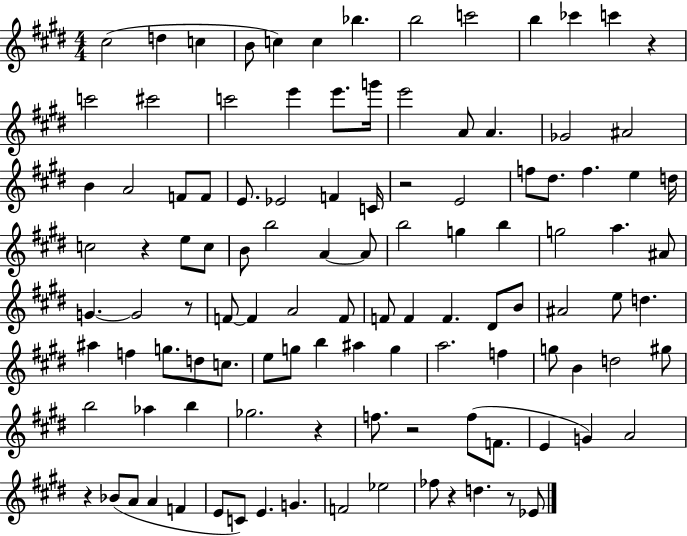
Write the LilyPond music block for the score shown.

{
  \clef treble
  \numericTimeSignature
  \time 4/4
  \key e \major
  cis''2( d''4 c''4 | b'8 c''4) c''4 bes''4. | b''2 c'''2 | b''4 ces'''4 c'''4 r4 | \break c'''2 cis'''2 | c'''2 e'''4 e'''8. g'''16 | e'''2 a'8 a'4. | ges'2 ais'2 | \break b'4 a'2 f'8 f'8 | e'8. ees'2 f'4 c'16 | r2 e'2 | f''8 dis''8. f''4. e''4 d''16 | \break c''2 r4 e''8 c''8 | b'8 b''2 a'4~ a'8 | b''2 g''4 b''4 | g''2 a''4. ais'8 | \break g'4.~ g'2 r8 | f'8~ f'4 a'2 f'8 | f'8 f'4 f'4. dis'8 b'8 | ais'2 e''8 d''4. | \break ais''4 f''4 g''8. d''8 c''8. | e''8 g''8 b''4 ais''4 g''4 | a''2. f''4 | g''8 b'4 d''2 gis''8 | \break b''2 aes''4 b''4 | ges''2. r4 | f''8. r2 f''8( f'8. | e'4 g'4) a'2 | \break r4 bes'8( a'8 a'4 f'4 | e'8 c'8) e'4. g'4. | f'2 ees''2 | fes''8 r4 d''4. r8 ees'8 | \break \bar "|."
}